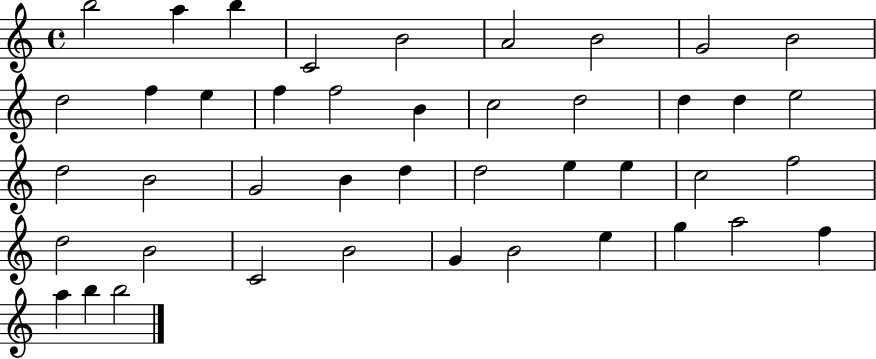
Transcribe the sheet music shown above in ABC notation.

X:1
T:
M:C
L:1/8
K:C
b4 a2 b2 | C4 B4 | A4 B4 | G4 B4 |
d4 f2 e2 | f2 f4 B2 | c4 d4 | d2 d2 e4 |
d4 B4 | G4 B2 d2 | d4 e2 e2 | c4 f4 |
d4 B4 | C4 B4 | G2 B4 e2 | g2 a4 f2 |
a2 b2 b4 |]